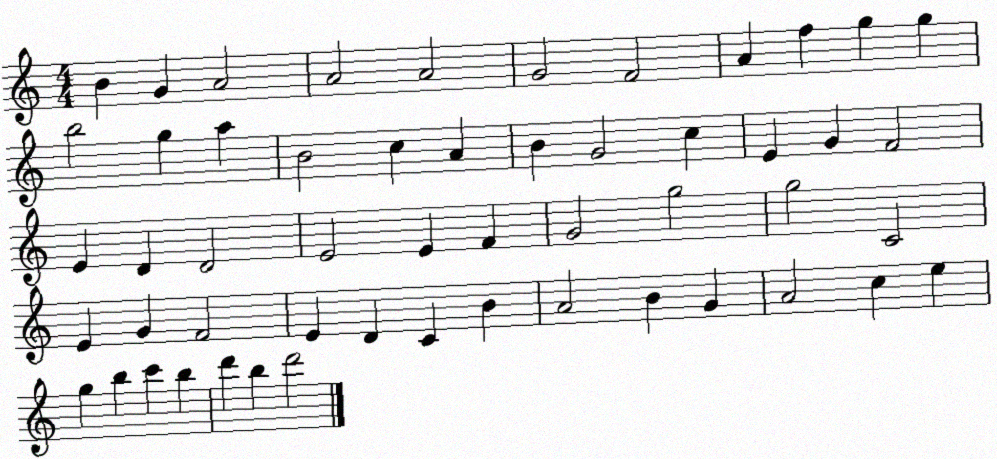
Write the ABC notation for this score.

X:1
T:
M:4/4
L:1/8
K:C
B2 G2 A4 | A4 A4 | G4 F4 | A2 f2 g2 g2 |
b4 g2 a2 | B4 c2 A2 | B2 G4 c2 | E2 G2 F4 |
E2 D2 D4 | E4 E2 F2 | G4 g4 | g4 C4 |
E2 G2 F4 | E2 D2 C2 B2 | A4 B2 G2 | A4 c2 e2 |
g2 b2 c'2 b2 | d'2 b2 d'4 |]